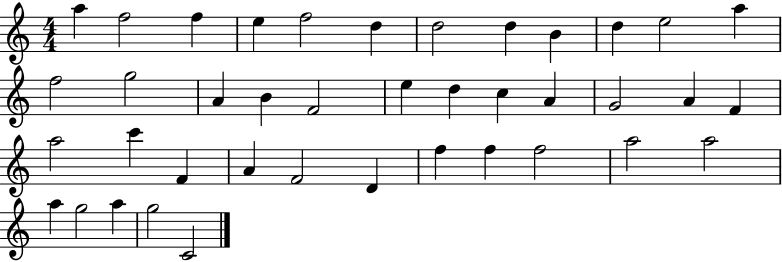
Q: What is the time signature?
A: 4/4